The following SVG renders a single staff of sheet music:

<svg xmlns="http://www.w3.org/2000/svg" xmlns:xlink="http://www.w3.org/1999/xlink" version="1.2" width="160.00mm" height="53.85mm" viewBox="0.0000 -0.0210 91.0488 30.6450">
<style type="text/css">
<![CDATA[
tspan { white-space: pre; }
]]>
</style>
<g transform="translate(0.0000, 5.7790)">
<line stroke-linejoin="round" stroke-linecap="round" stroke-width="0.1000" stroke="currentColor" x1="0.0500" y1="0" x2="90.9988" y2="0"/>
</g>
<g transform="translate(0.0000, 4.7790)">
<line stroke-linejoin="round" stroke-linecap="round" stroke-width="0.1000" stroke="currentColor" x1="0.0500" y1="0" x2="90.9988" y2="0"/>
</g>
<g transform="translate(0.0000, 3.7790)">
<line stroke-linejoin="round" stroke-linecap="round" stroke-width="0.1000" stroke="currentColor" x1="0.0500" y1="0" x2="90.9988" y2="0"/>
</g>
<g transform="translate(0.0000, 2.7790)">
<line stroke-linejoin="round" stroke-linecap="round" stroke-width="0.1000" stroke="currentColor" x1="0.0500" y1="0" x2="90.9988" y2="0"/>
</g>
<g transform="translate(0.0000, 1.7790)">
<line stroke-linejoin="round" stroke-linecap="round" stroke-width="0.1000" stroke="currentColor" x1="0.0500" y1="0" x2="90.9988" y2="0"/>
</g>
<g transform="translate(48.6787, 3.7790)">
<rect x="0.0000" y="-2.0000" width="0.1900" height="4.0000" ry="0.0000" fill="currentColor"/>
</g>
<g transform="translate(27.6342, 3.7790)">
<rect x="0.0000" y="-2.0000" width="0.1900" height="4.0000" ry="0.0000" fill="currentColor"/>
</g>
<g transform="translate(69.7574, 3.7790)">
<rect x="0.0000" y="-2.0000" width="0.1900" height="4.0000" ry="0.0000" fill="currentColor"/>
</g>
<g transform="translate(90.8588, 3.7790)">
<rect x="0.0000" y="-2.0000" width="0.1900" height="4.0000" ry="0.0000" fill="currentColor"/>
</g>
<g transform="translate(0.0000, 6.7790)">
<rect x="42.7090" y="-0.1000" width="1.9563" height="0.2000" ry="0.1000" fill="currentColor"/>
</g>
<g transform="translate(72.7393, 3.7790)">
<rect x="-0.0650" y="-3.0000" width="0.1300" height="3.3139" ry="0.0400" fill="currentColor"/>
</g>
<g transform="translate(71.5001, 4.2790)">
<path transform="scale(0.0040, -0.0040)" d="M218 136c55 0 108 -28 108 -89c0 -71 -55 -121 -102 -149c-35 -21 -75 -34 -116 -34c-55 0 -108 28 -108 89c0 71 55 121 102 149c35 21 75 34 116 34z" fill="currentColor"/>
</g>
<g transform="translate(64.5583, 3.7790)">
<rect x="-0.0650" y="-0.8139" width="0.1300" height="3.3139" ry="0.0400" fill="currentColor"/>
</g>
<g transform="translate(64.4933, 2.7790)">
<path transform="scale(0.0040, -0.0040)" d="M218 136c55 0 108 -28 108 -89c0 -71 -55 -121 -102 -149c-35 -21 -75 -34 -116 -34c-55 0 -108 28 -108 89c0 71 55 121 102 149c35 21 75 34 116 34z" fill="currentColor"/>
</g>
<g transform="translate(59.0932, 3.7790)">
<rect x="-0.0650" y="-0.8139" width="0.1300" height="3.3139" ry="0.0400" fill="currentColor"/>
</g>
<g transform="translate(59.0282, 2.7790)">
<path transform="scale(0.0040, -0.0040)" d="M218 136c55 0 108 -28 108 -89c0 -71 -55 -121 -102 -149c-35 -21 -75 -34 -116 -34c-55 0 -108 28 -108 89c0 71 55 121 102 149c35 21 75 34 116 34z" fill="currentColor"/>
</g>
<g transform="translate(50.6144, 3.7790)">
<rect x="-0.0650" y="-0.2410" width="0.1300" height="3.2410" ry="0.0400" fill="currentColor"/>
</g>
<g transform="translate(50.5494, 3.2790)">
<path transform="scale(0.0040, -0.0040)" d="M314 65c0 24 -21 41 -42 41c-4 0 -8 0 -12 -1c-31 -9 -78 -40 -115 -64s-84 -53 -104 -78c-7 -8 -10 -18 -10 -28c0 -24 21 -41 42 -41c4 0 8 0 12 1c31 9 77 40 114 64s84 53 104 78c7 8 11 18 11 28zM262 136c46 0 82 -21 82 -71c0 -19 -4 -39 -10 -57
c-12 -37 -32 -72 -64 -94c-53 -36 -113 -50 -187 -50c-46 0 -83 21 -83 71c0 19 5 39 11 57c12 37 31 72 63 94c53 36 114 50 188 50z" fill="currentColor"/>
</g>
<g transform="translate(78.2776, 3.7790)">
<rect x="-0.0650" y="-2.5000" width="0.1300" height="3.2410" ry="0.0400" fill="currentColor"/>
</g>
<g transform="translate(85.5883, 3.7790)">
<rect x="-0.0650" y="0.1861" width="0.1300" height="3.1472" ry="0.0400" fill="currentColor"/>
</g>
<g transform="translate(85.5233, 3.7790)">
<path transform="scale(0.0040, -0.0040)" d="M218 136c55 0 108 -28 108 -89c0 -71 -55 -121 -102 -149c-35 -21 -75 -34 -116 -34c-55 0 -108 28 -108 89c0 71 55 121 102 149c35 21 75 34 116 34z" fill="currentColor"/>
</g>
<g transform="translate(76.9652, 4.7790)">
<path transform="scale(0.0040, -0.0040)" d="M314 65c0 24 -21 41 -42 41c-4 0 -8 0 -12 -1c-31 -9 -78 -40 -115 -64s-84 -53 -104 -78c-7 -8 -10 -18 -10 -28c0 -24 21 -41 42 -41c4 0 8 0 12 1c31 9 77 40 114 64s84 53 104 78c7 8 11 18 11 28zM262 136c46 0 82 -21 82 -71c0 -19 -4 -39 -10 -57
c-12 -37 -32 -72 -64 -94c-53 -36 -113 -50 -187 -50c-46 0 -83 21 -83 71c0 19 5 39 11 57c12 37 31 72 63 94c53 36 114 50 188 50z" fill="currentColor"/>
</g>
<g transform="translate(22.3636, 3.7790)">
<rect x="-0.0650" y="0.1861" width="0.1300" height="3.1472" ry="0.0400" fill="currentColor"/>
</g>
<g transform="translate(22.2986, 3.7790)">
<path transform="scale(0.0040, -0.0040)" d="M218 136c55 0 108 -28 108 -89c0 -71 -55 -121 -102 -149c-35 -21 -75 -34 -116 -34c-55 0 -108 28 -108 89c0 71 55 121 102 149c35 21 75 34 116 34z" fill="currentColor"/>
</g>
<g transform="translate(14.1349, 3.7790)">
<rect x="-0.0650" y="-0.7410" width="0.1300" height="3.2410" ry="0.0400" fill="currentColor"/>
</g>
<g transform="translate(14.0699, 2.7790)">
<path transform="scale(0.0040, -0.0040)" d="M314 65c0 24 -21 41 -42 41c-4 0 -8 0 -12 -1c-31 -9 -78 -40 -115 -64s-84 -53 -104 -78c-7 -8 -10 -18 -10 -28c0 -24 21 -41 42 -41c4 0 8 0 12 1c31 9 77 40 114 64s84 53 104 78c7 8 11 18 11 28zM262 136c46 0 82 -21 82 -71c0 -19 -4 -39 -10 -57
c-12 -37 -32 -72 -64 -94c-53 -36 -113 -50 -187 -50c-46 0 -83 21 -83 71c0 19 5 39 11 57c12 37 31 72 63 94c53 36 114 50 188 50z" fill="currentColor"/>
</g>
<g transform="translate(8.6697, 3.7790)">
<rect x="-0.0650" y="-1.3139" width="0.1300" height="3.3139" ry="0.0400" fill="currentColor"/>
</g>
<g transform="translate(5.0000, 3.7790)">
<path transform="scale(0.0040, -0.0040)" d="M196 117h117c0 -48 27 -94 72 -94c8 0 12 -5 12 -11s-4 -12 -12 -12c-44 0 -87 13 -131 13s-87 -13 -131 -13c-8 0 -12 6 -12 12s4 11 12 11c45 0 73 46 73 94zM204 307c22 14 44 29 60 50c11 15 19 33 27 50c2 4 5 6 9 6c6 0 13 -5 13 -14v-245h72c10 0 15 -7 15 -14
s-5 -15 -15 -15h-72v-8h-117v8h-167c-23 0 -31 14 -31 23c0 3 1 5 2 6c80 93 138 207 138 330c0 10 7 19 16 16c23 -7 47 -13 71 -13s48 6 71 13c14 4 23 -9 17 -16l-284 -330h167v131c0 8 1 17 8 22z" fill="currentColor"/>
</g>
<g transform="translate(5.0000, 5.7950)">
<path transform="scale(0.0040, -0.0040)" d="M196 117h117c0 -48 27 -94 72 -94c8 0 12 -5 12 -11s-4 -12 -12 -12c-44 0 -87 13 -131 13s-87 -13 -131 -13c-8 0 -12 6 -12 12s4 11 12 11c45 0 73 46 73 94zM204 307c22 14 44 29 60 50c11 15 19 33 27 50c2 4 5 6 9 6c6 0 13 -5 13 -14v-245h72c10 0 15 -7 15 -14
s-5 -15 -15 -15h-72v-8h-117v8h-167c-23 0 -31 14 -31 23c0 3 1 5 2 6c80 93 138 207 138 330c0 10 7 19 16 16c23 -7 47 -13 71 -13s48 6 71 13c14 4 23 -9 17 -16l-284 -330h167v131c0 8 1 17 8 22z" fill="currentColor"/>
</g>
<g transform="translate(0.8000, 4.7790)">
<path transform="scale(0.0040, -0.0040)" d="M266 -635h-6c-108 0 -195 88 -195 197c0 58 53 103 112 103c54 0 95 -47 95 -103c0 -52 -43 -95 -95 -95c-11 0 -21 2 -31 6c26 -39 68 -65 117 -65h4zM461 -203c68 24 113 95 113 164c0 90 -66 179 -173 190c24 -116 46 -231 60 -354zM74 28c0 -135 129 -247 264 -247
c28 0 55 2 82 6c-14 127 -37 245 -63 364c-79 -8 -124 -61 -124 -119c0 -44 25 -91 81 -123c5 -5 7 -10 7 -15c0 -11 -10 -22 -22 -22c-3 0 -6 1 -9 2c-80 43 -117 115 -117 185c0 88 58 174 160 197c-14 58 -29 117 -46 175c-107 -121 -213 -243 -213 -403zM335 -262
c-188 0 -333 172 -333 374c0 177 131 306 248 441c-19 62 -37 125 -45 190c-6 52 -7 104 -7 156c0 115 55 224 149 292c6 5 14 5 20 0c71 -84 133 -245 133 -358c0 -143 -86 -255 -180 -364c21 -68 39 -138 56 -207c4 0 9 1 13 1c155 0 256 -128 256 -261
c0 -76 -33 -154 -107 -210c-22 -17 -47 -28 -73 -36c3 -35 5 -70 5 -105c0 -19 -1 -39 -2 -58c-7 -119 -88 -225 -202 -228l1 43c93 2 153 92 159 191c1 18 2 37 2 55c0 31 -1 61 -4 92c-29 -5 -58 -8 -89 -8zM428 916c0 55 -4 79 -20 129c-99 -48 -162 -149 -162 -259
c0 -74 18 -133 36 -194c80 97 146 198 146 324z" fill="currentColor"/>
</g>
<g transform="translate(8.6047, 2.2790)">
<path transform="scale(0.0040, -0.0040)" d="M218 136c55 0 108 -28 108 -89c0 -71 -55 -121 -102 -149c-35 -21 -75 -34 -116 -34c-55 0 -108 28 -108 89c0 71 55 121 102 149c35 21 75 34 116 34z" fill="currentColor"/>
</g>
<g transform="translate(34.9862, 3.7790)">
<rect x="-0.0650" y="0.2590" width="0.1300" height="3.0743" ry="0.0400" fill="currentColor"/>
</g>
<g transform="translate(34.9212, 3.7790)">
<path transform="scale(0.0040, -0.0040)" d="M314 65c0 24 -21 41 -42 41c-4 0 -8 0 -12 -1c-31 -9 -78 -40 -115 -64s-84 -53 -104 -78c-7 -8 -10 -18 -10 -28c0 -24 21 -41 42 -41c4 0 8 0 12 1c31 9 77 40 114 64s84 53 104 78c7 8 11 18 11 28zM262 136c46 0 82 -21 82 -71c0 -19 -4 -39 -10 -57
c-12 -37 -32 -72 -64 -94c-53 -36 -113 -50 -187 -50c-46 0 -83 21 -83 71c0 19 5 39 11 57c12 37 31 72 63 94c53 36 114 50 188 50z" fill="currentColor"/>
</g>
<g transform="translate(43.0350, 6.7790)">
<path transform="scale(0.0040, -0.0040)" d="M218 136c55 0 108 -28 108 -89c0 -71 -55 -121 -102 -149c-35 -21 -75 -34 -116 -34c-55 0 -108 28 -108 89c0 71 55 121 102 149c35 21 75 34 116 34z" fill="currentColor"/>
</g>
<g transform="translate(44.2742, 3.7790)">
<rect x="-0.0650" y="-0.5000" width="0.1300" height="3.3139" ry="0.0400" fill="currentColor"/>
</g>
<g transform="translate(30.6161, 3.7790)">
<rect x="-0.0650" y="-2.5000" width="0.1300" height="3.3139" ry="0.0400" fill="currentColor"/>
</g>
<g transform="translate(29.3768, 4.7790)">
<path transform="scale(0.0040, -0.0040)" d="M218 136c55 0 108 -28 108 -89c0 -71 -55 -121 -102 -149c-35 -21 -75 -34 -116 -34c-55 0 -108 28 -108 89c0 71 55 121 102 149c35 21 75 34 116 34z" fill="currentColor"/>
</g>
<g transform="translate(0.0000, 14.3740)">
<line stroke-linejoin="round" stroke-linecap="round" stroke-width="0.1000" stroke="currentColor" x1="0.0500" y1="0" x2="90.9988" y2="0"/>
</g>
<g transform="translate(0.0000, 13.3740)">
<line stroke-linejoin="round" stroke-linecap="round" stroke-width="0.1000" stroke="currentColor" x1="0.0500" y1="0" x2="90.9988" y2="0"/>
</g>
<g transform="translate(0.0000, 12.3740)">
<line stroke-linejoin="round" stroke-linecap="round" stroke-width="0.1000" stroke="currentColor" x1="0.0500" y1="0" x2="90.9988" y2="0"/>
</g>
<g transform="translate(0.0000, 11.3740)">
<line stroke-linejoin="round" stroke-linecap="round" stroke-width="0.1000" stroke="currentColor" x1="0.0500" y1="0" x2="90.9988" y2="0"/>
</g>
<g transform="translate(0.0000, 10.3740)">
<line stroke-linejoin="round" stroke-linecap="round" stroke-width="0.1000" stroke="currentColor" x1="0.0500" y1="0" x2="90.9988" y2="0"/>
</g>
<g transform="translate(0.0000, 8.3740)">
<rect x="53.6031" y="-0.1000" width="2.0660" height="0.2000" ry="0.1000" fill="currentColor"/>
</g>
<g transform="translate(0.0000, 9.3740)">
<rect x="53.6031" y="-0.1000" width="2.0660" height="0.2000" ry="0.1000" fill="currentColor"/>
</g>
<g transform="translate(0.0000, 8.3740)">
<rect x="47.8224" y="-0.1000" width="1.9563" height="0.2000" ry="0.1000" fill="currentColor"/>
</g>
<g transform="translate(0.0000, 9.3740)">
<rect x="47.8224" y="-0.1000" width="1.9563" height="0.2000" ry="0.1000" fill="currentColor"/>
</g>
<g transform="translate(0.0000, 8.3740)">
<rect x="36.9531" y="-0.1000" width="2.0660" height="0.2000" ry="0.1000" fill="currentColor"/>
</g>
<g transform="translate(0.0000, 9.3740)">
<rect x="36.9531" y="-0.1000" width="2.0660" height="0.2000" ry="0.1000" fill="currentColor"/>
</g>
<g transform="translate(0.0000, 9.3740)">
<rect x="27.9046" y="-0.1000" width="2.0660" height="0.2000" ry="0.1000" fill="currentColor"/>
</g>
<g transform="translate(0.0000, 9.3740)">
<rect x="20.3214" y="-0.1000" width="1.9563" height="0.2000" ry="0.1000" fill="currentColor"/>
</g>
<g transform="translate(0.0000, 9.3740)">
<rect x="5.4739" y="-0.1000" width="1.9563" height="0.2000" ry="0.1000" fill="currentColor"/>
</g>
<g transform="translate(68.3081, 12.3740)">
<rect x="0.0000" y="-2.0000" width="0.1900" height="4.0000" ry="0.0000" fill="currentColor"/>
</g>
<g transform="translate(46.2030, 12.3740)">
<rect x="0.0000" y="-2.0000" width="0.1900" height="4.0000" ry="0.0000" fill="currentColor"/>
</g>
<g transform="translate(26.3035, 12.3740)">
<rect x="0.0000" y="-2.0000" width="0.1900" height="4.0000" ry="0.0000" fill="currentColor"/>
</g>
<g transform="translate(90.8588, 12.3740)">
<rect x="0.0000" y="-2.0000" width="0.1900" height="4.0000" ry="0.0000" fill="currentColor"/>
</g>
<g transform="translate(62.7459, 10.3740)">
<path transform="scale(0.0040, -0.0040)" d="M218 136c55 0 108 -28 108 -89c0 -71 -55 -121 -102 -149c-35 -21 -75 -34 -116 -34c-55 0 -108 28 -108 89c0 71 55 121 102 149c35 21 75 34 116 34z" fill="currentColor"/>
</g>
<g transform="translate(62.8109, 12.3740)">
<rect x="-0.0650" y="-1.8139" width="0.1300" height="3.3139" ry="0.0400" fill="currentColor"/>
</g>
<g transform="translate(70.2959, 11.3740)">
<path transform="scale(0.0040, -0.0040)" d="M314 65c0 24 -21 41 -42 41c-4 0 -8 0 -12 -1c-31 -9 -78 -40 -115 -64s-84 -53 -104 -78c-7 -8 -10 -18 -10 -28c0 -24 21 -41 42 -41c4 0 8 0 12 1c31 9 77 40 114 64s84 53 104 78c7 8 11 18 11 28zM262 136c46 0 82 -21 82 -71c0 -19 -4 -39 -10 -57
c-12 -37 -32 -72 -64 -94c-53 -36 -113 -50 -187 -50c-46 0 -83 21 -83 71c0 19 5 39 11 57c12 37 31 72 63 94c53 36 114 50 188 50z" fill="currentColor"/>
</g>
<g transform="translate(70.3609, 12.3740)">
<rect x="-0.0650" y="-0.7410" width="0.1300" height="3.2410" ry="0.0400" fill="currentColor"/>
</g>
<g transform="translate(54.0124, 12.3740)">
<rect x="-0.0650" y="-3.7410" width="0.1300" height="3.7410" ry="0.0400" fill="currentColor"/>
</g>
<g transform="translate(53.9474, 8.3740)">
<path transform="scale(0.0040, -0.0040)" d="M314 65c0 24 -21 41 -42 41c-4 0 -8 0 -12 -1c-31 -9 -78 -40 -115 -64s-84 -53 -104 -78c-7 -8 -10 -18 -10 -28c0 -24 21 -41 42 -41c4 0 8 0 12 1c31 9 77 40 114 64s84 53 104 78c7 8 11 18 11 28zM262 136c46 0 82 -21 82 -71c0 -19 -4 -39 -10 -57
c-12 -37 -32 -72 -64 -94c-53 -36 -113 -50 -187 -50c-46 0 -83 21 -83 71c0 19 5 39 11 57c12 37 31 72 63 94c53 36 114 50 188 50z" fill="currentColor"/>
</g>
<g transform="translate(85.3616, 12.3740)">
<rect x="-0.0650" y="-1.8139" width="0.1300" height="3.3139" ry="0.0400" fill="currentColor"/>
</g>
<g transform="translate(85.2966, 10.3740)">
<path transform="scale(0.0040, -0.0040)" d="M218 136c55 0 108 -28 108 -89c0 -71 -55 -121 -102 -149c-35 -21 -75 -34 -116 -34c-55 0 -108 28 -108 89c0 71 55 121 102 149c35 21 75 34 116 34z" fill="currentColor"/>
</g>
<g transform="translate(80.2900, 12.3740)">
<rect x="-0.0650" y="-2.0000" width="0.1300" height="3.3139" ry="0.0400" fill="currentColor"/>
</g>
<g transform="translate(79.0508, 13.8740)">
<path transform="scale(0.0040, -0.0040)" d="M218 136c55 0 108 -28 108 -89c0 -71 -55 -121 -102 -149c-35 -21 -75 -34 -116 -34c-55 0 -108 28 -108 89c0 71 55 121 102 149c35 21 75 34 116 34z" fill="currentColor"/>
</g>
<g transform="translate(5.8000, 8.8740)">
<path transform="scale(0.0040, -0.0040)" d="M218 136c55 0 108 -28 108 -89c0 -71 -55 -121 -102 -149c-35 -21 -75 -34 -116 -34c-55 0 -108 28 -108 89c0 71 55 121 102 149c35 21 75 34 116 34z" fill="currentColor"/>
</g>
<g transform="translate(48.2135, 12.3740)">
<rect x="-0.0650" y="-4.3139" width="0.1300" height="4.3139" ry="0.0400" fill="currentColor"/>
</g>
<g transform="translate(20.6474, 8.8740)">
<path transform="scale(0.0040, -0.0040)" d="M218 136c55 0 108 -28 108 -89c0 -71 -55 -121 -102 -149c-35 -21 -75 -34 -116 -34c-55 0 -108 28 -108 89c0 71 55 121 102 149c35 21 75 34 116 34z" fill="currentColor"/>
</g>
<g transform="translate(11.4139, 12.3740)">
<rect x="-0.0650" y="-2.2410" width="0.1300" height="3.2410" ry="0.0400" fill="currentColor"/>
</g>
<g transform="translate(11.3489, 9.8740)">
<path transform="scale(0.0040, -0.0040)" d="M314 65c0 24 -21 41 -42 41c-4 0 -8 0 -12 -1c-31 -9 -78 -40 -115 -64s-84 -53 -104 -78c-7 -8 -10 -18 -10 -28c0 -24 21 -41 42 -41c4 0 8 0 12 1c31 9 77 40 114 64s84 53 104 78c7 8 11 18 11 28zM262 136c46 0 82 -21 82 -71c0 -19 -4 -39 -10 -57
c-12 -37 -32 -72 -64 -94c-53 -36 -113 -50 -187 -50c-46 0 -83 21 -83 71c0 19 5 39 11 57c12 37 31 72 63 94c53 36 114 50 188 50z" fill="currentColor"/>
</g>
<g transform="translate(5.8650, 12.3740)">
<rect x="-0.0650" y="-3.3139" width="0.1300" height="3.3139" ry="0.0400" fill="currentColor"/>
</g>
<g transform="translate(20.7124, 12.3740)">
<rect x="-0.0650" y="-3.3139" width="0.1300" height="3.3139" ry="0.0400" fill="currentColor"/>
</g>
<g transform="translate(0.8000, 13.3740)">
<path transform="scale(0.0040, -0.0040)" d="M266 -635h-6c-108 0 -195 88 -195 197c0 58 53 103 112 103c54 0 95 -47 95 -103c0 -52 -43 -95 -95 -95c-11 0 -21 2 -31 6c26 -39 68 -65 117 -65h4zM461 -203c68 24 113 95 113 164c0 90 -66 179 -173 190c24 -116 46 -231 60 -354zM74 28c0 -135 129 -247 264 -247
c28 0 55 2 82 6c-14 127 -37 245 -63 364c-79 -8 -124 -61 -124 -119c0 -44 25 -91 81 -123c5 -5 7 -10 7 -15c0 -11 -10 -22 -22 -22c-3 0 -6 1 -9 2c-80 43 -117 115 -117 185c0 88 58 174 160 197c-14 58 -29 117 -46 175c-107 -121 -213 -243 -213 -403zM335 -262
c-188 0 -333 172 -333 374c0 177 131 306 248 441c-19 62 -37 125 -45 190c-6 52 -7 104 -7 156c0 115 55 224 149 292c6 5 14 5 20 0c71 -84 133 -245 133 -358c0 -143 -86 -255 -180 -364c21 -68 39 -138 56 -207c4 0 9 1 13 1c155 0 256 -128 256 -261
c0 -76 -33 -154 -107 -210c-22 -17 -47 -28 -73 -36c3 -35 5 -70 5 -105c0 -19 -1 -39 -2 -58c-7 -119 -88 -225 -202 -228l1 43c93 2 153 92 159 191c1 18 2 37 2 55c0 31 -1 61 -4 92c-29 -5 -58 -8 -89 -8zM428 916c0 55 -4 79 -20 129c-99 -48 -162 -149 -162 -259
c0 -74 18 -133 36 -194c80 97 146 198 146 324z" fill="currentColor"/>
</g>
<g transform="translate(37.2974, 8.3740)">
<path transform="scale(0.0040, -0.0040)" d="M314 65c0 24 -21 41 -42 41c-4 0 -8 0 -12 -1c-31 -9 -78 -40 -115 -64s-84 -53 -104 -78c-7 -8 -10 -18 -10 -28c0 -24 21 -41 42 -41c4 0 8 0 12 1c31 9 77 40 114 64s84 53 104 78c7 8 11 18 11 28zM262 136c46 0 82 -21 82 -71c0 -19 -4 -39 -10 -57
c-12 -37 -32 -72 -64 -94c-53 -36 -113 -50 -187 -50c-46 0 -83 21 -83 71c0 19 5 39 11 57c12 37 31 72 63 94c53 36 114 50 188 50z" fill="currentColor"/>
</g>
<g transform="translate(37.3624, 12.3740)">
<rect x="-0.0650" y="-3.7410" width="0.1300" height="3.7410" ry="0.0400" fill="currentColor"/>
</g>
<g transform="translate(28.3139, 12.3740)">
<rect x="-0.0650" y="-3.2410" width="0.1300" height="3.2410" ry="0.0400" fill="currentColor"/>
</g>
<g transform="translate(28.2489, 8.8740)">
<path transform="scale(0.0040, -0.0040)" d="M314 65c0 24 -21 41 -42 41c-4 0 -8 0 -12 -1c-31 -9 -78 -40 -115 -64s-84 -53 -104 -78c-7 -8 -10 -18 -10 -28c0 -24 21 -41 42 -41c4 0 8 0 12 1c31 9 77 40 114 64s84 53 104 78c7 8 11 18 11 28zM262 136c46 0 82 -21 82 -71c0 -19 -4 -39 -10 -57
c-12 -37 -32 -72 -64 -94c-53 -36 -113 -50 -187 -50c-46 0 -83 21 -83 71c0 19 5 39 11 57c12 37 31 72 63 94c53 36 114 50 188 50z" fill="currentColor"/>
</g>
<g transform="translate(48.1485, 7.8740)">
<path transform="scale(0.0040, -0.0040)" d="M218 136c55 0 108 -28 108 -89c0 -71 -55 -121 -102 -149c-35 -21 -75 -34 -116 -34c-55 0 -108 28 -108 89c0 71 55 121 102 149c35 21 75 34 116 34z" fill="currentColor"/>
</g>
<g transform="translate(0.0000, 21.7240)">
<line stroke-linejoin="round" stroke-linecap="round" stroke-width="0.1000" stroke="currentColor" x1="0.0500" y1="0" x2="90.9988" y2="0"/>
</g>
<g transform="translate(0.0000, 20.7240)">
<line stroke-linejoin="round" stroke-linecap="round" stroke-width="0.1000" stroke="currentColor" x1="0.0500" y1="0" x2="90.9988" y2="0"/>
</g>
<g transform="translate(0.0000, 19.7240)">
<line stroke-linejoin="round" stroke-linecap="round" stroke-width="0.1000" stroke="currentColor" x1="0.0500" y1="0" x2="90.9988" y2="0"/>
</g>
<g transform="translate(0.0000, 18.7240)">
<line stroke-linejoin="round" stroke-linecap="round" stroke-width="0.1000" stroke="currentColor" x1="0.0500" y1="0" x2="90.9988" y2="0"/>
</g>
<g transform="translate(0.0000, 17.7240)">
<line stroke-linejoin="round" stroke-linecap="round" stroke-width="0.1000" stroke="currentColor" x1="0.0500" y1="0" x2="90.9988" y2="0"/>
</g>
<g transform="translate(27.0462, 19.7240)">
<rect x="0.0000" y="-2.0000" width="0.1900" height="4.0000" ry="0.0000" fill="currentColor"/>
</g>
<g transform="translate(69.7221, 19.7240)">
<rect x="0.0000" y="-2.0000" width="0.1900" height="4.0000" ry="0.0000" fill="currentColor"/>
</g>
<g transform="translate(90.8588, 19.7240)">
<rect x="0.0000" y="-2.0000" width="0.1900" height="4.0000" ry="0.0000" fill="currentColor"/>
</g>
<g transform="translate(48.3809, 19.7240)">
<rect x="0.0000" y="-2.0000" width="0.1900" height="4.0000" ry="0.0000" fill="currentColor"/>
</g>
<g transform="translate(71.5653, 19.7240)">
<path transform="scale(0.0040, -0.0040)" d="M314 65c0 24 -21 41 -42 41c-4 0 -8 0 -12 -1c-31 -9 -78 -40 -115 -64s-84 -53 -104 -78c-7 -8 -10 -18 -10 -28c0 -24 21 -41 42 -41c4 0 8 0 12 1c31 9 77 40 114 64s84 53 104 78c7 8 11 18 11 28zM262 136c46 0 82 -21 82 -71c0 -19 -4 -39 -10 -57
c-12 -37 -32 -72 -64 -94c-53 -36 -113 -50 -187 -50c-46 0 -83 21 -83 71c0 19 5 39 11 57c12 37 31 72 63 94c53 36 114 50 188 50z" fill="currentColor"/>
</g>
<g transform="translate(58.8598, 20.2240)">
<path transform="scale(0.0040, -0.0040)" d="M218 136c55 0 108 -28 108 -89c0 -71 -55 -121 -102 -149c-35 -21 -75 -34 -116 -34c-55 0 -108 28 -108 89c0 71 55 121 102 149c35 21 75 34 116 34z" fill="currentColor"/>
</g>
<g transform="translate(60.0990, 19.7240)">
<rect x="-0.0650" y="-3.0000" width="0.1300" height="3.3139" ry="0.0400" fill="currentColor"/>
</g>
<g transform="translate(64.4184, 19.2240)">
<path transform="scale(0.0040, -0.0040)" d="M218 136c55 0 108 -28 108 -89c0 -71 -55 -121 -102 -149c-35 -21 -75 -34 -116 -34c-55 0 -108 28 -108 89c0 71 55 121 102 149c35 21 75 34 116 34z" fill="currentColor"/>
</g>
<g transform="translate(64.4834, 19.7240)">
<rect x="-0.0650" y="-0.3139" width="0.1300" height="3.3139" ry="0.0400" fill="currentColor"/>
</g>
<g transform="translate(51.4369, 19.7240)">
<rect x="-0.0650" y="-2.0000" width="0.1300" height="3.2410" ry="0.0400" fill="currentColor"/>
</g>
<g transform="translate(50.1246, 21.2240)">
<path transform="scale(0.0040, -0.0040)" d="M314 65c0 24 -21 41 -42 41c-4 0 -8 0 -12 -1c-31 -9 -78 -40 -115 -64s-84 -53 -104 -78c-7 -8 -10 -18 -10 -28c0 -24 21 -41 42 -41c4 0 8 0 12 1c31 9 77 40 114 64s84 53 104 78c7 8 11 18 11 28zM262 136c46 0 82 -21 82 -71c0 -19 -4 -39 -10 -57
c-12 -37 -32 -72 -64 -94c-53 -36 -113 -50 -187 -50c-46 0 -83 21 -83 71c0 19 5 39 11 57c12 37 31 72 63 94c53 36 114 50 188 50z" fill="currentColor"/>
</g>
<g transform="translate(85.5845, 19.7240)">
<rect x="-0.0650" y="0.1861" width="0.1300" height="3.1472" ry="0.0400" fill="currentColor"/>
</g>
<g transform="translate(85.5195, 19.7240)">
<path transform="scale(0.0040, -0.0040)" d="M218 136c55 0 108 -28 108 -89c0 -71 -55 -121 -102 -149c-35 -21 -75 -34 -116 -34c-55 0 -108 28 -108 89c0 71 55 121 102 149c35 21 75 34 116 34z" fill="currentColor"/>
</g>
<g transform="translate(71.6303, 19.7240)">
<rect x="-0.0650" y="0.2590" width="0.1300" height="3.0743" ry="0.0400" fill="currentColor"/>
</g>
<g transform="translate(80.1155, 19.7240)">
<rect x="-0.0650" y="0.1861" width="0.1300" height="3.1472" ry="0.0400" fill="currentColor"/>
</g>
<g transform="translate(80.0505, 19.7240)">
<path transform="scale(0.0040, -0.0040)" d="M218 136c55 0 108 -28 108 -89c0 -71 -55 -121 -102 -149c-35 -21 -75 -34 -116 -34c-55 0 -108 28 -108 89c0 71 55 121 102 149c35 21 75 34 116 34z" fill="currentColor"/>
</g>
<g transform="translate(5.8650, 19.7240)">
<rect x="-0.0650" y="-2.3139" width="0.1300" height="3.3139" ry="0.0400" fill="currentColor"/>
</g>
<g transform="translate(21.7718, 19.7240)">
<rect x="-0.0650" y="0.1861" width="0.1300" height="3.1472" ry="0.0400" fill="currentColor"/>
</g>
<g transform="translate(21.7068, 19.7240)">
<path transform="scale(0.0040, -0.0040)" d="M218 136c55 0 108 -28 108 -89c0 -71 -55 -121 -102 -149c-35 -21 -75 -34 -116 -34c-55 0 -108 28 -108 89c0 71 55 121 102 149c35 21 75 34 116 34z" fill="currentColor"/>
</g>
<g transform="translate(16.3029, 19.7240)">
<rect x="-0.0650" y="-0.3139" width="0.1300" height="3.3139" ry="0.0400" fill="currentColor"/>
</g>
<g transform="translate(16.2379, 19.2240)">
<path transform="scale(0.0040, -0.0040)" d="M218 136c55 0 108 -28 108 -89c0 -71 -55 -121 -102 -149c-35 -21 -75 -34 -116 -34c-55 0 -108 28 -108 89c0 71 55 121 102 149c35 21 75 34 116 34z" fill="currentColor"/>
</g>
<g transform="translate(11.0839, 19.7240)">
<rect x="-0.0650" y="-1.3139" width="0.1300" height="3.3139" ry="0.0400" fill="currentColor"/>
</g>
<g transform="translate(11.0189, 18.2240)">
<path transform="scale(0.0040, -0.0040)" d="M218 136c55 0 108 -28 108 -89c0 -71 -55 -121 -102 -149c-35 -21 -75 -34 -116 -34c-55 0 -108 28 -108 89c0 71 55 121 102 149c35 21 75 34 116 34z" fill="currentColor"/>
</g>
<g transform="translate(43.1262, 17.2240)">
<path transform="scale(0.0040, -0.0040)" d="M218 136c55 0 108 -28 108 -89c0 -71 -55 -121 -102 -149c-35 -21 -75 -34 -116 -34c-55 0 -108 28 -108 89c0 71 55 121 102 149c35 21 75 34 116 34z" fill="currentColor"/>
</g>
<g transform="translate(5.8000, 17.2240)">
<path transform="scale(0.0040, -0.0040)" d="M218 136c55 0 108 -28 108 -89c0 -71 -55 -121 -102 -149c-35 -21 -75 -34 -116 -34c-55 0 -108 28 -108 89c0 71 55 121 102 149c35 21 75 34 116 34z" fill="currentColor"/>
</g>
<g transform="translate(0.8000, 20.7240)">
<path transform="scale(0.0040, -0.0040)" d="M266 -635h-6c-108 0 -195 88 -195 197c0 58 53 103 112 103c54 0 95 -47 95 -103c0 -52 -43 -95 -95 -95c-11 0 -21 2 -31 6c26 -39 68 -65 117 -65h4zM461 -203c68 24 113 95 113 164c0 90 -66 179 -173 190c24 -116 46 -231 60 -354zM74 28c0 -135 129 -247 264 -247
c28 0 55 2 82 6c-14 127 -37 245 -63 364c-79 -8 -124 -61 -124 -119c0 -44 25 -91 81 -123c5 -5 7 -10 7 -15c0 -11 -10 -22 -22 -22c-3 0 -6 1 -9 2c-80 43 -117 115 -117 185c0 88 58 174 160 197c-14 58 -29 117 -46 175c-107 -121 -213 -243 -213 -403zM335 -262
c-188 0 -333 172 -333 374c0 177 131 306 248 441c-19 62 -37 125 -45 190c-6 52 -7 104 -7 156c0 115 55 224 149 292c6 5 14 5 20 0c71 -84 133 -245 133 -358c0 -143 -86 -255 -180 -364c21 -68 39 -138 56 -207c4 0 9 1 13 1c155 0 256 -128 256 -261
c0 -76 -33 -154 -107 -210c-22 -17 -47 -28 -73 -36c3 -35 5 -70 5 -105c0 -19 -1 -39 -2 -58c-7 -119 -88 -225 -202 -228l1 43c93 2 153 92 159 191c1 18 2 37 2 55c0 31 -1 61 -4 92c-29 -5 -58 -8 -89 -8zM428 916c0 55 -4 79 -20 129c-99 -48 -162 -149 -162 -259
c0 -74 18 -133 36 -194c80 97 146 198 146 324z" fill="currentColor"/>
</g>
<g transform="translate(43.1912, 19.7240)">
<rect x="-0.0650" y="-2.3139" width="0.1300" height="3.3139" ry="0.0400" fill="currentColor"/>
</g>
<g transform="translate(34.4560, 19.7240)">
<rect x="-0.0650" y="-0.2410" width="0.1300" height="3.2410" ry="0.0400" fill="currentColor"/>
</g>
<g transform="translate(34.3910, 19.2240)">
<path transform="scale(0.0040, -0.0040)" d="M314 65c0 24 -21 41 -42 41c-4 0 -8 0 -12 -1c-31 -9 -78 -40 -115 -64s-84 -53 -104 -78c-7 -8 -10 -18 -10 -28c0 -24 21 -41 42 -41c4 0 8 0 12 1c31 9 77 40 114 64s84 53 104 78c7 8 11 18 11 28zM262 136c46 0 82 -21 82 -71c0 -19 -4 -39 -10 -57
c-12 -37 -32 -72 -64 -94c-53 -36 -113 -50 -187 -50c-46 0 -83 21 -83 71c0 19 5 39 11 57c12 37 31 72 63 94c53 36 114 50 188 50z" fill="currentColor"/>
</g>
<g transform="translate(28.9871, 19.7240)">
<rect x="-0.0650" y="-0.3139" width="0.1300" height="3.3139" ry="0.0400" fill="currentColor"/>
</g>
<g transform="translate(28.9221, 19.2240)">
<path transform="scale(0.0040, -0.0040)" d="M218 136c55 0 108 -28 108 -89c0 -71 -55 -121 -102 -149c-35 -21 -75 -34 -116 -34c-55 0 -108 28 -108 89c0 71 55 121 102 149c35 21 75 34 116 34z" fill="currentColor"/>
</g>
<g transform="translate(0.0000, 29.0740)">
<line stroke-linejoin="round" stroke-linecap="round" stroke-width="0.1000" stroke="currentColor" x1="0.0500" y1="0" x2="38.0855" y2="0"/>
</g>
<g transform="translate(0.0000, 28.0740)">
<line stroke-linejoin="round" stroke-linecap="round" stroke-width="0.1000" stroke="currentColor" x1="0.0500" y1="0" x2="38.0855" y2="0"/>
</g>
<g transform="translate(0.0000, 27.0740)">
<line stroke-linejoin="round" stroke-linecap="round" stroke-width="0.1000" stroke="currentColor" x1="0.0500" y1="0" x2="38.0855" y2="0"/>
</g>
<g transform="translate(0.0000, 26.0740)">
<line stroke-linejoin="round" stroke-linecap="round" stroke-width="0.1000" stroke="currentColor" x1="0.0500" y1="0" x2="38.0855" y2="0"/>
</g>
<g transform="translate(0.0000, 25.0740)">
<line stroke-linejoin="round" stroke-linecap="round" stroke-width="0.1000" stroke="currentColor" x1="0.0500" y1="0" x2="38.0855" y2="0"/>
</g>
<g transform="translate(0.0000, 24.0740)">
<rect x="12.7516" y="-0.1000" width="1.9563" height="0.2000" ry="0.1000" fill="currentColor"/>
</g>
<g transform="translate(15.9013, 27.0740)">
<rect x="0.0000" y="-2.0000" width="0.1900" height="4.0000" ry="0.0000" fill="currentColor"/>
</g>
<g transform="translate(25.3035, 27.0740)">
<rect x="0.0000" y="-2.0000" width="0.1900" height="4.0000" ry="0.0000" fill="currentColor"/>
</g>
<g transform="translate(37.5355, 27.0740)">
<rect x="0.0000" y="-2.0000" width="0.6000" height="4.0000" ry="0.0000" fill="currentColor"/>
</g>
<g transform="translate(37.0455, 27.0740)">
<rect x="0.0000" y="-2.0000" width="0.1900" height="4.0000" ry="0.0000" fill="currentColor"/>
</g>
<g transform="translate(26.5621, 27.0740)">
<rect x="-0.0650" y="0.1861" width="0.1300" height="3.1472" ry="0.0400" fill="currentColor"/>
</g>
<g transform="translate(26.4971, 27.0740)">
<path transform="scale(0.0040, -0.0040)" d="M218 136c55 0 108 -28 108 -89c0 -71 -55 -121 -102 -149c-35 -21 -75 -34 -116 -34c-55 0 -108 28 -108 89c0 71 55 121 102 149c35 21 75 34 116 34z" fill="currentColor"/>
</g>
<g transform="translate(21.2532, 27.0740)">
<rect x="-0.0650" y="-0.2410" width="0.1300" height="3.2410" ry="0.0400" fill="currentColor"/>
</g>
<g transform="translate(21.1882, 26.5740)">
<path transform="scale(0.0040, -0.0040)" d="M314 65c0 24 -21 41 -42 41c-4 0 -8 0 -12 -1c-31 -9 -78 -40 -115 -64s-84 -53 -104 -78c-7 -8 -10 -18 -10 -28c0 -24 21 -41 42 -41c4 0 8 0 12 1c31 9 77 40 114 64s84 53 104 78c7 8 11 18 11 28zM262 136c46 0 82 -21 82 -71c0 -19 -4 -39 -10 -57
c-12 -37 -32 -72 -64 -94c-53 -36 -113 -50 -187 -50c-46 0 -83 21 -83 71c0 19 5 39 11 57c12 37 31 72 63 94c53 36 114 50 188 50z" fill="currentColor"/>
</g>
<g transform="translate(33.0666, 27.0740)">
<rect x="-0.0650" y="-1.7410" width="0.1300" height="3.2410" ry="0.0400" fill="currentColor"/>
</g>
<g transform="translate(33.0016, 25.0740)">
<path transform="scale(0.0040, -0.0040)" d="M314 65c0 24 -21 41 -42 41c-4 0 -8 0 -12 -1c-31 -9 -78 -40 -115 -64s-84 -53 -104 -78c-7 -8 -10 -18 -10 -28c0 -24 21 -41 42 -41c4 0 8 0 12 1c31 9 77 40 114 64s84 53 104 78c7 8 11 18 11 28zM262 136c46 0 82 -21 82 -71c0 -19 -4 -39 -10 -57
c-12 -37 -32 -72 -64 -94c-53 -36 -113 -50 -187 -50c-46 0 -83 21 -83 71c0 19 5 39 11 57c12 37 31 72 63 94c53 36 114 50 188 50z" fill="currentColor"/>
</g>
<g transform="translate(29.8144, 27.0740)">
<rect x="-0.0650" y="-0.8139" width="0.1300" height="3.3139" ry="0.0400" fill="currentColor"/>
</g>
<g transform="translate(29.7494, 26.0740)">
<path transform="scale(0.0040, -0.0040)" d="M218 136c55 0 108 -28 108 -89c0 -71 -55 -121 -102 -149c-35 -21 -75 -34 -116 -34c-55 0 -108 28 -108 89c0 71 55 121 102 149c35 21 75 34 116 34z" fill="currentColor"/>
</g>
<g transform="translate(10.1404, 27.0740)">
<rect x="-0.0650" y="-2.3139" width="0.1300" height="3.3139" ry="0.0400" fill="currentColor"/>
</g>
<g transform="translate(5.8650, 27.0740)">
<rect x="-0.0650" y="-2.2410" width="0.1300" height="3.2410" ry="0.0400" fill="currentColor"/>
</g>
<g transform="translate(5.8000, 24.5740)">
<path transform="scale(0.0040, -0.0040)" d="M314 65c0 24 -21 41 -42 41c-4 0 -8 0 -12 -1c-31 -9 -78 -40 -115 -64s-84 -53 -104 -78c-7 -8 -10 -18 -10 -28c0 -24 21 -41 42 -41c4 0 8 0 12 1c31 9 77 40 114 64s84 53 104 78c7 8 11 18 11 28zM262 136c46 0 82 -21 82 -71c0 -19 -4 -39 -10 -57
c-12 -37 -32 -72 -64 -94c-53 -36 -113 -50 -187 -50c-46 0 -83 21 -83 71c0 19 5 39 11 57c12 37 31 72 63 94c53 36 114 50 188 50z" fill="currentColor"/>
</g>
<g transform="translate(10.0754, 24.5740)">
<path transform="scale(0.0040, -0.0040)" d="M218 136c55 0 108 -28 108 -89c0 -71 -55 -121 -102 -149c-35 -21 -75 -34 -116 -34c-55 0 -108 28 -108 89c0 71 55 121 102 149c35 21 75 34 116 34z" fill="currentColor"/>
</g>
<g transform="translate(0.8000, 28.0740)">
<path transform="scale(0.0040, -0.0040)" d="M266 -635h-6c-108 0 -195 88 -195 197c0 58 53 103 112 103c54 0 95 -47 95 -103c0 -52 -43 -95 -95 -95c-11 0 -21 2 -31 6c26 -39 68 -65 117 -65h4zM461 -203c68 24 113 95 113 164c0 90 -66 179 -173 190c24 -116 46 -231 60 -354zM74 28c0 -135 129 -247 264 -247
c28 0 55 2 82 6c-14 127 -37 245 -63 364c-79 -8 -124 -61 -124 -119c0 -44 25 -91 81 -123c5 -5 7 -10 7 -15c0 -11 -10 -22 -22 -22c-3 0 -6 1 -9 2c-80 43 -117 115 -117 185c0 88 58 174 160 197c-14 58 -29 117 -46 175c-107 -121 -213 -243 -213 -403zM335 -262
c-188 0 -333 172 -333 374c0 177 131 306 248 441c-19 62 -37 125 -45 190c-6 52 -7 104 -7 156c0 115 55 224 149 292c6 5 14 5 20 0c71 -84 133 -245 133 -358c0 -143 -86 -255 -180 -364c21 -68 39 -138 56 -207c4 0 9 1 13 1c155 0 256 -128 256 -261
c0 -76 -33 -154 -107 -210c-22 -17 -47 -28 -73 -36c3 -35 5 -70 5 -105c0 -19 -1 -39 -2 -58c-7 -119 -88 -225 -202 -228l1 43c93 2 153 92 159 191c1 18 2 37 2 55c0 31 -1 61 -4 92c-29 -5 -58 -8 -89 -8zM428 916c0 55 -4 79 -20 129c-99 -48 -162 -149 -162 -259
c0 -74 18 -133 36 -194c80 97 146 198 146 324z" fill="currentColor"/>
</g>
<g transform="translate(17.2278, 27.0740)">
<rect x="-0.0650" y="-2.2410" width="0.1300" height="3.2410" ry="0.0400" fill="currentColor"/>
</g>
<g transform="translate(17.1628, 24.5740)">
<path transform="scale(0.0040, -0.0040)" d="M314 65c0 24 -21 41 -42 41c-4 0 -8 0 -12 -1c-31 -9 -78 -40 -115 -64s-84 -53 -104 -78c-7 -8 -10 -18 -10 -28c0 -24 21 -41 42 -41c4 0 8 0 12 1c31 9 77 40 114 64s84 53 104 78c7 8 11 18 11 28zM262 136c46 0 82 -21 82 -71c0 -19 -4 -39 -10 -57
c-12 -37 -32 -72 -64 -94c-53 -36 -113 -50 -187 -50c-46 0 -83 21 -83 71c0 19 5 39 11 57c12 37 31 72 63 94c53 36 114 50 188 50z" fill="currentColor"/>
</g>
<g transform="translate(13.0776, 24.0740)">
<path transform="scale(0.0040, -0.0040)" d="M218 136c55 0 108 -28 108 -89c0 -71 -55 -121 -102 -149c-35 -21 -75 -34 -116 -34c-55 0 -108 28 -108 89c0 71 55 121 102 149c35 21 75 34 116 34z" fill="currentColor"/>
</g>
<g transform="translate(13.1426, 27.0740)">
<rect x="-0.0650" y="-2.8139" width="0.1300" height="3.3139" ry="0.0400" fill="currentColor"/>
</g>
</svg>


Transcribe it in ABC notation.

X:1
T:
M:4/4
L:1/8
K:C
e2 d4 B2 | G2 B4 C2 | c4 d2 d2 | A2 G4 B2 |
b2 g4 b2 | b4 c'4 | d'2 c'4 f2 | d4 F2 f2 |
g2 e2 c2 B2 | c2 c4 g2 | F4 A2 c2 | B4 B2 B2 |
g4 g2 a2 | g4 c4 | B2 d2 f4 |]